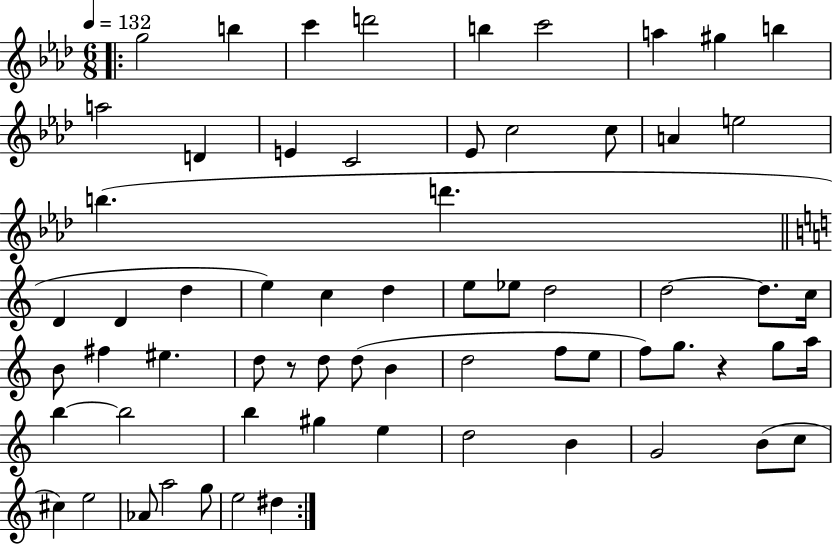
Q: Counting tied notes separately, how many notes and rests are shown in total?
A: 65